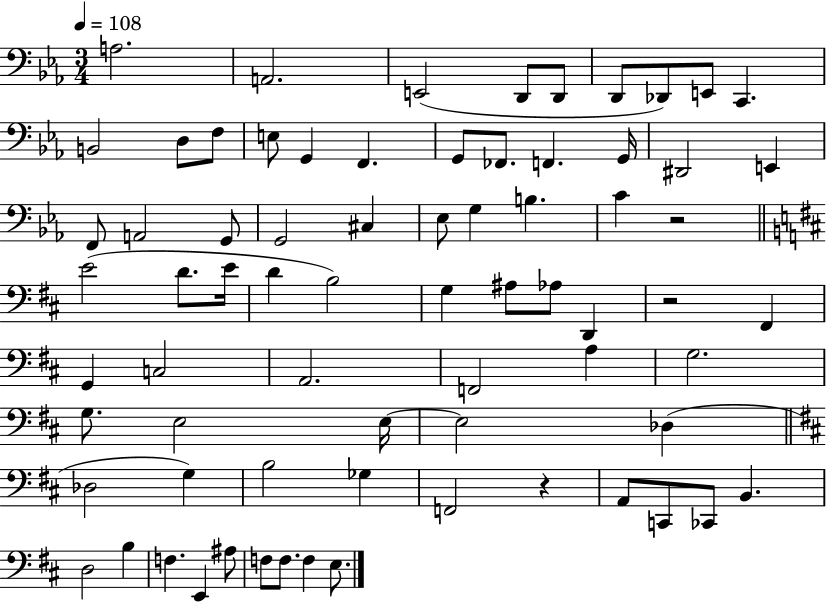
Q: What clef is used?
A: bass